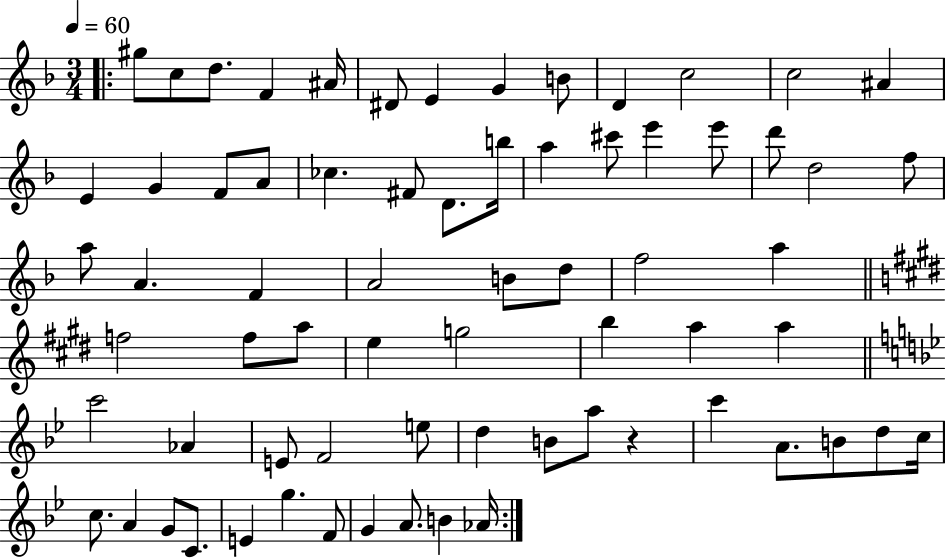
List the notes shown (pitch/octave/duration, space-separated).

G#5/e C5/e D5/e. F4/q A#4/s D#4/e E4/q G4/q B4/e D4/q C5/h C5/h A#4/q E4/q G4/q F4/e A4/e Cb5/q. F#4/e D4/e. B5/s A5/q C#6/e E6/q E6/e D6/e D5/h F5/e A5/e A4/q. F4/q A4/h B4/e D5/e F5/h A5/q F5/h F5/e A5/e E5/q G5/h B5/q A5/q A5/q C6/h Ab4/q E4/e F4/h E5/e D5/q B4/e A5/e R/q C6/q A4/e. B4/e D5/e C5/s C5/e. A4/q G4/e C4/e. E4/q G5/q. F4/e G4/q A4/e. B4/q Ab4/s